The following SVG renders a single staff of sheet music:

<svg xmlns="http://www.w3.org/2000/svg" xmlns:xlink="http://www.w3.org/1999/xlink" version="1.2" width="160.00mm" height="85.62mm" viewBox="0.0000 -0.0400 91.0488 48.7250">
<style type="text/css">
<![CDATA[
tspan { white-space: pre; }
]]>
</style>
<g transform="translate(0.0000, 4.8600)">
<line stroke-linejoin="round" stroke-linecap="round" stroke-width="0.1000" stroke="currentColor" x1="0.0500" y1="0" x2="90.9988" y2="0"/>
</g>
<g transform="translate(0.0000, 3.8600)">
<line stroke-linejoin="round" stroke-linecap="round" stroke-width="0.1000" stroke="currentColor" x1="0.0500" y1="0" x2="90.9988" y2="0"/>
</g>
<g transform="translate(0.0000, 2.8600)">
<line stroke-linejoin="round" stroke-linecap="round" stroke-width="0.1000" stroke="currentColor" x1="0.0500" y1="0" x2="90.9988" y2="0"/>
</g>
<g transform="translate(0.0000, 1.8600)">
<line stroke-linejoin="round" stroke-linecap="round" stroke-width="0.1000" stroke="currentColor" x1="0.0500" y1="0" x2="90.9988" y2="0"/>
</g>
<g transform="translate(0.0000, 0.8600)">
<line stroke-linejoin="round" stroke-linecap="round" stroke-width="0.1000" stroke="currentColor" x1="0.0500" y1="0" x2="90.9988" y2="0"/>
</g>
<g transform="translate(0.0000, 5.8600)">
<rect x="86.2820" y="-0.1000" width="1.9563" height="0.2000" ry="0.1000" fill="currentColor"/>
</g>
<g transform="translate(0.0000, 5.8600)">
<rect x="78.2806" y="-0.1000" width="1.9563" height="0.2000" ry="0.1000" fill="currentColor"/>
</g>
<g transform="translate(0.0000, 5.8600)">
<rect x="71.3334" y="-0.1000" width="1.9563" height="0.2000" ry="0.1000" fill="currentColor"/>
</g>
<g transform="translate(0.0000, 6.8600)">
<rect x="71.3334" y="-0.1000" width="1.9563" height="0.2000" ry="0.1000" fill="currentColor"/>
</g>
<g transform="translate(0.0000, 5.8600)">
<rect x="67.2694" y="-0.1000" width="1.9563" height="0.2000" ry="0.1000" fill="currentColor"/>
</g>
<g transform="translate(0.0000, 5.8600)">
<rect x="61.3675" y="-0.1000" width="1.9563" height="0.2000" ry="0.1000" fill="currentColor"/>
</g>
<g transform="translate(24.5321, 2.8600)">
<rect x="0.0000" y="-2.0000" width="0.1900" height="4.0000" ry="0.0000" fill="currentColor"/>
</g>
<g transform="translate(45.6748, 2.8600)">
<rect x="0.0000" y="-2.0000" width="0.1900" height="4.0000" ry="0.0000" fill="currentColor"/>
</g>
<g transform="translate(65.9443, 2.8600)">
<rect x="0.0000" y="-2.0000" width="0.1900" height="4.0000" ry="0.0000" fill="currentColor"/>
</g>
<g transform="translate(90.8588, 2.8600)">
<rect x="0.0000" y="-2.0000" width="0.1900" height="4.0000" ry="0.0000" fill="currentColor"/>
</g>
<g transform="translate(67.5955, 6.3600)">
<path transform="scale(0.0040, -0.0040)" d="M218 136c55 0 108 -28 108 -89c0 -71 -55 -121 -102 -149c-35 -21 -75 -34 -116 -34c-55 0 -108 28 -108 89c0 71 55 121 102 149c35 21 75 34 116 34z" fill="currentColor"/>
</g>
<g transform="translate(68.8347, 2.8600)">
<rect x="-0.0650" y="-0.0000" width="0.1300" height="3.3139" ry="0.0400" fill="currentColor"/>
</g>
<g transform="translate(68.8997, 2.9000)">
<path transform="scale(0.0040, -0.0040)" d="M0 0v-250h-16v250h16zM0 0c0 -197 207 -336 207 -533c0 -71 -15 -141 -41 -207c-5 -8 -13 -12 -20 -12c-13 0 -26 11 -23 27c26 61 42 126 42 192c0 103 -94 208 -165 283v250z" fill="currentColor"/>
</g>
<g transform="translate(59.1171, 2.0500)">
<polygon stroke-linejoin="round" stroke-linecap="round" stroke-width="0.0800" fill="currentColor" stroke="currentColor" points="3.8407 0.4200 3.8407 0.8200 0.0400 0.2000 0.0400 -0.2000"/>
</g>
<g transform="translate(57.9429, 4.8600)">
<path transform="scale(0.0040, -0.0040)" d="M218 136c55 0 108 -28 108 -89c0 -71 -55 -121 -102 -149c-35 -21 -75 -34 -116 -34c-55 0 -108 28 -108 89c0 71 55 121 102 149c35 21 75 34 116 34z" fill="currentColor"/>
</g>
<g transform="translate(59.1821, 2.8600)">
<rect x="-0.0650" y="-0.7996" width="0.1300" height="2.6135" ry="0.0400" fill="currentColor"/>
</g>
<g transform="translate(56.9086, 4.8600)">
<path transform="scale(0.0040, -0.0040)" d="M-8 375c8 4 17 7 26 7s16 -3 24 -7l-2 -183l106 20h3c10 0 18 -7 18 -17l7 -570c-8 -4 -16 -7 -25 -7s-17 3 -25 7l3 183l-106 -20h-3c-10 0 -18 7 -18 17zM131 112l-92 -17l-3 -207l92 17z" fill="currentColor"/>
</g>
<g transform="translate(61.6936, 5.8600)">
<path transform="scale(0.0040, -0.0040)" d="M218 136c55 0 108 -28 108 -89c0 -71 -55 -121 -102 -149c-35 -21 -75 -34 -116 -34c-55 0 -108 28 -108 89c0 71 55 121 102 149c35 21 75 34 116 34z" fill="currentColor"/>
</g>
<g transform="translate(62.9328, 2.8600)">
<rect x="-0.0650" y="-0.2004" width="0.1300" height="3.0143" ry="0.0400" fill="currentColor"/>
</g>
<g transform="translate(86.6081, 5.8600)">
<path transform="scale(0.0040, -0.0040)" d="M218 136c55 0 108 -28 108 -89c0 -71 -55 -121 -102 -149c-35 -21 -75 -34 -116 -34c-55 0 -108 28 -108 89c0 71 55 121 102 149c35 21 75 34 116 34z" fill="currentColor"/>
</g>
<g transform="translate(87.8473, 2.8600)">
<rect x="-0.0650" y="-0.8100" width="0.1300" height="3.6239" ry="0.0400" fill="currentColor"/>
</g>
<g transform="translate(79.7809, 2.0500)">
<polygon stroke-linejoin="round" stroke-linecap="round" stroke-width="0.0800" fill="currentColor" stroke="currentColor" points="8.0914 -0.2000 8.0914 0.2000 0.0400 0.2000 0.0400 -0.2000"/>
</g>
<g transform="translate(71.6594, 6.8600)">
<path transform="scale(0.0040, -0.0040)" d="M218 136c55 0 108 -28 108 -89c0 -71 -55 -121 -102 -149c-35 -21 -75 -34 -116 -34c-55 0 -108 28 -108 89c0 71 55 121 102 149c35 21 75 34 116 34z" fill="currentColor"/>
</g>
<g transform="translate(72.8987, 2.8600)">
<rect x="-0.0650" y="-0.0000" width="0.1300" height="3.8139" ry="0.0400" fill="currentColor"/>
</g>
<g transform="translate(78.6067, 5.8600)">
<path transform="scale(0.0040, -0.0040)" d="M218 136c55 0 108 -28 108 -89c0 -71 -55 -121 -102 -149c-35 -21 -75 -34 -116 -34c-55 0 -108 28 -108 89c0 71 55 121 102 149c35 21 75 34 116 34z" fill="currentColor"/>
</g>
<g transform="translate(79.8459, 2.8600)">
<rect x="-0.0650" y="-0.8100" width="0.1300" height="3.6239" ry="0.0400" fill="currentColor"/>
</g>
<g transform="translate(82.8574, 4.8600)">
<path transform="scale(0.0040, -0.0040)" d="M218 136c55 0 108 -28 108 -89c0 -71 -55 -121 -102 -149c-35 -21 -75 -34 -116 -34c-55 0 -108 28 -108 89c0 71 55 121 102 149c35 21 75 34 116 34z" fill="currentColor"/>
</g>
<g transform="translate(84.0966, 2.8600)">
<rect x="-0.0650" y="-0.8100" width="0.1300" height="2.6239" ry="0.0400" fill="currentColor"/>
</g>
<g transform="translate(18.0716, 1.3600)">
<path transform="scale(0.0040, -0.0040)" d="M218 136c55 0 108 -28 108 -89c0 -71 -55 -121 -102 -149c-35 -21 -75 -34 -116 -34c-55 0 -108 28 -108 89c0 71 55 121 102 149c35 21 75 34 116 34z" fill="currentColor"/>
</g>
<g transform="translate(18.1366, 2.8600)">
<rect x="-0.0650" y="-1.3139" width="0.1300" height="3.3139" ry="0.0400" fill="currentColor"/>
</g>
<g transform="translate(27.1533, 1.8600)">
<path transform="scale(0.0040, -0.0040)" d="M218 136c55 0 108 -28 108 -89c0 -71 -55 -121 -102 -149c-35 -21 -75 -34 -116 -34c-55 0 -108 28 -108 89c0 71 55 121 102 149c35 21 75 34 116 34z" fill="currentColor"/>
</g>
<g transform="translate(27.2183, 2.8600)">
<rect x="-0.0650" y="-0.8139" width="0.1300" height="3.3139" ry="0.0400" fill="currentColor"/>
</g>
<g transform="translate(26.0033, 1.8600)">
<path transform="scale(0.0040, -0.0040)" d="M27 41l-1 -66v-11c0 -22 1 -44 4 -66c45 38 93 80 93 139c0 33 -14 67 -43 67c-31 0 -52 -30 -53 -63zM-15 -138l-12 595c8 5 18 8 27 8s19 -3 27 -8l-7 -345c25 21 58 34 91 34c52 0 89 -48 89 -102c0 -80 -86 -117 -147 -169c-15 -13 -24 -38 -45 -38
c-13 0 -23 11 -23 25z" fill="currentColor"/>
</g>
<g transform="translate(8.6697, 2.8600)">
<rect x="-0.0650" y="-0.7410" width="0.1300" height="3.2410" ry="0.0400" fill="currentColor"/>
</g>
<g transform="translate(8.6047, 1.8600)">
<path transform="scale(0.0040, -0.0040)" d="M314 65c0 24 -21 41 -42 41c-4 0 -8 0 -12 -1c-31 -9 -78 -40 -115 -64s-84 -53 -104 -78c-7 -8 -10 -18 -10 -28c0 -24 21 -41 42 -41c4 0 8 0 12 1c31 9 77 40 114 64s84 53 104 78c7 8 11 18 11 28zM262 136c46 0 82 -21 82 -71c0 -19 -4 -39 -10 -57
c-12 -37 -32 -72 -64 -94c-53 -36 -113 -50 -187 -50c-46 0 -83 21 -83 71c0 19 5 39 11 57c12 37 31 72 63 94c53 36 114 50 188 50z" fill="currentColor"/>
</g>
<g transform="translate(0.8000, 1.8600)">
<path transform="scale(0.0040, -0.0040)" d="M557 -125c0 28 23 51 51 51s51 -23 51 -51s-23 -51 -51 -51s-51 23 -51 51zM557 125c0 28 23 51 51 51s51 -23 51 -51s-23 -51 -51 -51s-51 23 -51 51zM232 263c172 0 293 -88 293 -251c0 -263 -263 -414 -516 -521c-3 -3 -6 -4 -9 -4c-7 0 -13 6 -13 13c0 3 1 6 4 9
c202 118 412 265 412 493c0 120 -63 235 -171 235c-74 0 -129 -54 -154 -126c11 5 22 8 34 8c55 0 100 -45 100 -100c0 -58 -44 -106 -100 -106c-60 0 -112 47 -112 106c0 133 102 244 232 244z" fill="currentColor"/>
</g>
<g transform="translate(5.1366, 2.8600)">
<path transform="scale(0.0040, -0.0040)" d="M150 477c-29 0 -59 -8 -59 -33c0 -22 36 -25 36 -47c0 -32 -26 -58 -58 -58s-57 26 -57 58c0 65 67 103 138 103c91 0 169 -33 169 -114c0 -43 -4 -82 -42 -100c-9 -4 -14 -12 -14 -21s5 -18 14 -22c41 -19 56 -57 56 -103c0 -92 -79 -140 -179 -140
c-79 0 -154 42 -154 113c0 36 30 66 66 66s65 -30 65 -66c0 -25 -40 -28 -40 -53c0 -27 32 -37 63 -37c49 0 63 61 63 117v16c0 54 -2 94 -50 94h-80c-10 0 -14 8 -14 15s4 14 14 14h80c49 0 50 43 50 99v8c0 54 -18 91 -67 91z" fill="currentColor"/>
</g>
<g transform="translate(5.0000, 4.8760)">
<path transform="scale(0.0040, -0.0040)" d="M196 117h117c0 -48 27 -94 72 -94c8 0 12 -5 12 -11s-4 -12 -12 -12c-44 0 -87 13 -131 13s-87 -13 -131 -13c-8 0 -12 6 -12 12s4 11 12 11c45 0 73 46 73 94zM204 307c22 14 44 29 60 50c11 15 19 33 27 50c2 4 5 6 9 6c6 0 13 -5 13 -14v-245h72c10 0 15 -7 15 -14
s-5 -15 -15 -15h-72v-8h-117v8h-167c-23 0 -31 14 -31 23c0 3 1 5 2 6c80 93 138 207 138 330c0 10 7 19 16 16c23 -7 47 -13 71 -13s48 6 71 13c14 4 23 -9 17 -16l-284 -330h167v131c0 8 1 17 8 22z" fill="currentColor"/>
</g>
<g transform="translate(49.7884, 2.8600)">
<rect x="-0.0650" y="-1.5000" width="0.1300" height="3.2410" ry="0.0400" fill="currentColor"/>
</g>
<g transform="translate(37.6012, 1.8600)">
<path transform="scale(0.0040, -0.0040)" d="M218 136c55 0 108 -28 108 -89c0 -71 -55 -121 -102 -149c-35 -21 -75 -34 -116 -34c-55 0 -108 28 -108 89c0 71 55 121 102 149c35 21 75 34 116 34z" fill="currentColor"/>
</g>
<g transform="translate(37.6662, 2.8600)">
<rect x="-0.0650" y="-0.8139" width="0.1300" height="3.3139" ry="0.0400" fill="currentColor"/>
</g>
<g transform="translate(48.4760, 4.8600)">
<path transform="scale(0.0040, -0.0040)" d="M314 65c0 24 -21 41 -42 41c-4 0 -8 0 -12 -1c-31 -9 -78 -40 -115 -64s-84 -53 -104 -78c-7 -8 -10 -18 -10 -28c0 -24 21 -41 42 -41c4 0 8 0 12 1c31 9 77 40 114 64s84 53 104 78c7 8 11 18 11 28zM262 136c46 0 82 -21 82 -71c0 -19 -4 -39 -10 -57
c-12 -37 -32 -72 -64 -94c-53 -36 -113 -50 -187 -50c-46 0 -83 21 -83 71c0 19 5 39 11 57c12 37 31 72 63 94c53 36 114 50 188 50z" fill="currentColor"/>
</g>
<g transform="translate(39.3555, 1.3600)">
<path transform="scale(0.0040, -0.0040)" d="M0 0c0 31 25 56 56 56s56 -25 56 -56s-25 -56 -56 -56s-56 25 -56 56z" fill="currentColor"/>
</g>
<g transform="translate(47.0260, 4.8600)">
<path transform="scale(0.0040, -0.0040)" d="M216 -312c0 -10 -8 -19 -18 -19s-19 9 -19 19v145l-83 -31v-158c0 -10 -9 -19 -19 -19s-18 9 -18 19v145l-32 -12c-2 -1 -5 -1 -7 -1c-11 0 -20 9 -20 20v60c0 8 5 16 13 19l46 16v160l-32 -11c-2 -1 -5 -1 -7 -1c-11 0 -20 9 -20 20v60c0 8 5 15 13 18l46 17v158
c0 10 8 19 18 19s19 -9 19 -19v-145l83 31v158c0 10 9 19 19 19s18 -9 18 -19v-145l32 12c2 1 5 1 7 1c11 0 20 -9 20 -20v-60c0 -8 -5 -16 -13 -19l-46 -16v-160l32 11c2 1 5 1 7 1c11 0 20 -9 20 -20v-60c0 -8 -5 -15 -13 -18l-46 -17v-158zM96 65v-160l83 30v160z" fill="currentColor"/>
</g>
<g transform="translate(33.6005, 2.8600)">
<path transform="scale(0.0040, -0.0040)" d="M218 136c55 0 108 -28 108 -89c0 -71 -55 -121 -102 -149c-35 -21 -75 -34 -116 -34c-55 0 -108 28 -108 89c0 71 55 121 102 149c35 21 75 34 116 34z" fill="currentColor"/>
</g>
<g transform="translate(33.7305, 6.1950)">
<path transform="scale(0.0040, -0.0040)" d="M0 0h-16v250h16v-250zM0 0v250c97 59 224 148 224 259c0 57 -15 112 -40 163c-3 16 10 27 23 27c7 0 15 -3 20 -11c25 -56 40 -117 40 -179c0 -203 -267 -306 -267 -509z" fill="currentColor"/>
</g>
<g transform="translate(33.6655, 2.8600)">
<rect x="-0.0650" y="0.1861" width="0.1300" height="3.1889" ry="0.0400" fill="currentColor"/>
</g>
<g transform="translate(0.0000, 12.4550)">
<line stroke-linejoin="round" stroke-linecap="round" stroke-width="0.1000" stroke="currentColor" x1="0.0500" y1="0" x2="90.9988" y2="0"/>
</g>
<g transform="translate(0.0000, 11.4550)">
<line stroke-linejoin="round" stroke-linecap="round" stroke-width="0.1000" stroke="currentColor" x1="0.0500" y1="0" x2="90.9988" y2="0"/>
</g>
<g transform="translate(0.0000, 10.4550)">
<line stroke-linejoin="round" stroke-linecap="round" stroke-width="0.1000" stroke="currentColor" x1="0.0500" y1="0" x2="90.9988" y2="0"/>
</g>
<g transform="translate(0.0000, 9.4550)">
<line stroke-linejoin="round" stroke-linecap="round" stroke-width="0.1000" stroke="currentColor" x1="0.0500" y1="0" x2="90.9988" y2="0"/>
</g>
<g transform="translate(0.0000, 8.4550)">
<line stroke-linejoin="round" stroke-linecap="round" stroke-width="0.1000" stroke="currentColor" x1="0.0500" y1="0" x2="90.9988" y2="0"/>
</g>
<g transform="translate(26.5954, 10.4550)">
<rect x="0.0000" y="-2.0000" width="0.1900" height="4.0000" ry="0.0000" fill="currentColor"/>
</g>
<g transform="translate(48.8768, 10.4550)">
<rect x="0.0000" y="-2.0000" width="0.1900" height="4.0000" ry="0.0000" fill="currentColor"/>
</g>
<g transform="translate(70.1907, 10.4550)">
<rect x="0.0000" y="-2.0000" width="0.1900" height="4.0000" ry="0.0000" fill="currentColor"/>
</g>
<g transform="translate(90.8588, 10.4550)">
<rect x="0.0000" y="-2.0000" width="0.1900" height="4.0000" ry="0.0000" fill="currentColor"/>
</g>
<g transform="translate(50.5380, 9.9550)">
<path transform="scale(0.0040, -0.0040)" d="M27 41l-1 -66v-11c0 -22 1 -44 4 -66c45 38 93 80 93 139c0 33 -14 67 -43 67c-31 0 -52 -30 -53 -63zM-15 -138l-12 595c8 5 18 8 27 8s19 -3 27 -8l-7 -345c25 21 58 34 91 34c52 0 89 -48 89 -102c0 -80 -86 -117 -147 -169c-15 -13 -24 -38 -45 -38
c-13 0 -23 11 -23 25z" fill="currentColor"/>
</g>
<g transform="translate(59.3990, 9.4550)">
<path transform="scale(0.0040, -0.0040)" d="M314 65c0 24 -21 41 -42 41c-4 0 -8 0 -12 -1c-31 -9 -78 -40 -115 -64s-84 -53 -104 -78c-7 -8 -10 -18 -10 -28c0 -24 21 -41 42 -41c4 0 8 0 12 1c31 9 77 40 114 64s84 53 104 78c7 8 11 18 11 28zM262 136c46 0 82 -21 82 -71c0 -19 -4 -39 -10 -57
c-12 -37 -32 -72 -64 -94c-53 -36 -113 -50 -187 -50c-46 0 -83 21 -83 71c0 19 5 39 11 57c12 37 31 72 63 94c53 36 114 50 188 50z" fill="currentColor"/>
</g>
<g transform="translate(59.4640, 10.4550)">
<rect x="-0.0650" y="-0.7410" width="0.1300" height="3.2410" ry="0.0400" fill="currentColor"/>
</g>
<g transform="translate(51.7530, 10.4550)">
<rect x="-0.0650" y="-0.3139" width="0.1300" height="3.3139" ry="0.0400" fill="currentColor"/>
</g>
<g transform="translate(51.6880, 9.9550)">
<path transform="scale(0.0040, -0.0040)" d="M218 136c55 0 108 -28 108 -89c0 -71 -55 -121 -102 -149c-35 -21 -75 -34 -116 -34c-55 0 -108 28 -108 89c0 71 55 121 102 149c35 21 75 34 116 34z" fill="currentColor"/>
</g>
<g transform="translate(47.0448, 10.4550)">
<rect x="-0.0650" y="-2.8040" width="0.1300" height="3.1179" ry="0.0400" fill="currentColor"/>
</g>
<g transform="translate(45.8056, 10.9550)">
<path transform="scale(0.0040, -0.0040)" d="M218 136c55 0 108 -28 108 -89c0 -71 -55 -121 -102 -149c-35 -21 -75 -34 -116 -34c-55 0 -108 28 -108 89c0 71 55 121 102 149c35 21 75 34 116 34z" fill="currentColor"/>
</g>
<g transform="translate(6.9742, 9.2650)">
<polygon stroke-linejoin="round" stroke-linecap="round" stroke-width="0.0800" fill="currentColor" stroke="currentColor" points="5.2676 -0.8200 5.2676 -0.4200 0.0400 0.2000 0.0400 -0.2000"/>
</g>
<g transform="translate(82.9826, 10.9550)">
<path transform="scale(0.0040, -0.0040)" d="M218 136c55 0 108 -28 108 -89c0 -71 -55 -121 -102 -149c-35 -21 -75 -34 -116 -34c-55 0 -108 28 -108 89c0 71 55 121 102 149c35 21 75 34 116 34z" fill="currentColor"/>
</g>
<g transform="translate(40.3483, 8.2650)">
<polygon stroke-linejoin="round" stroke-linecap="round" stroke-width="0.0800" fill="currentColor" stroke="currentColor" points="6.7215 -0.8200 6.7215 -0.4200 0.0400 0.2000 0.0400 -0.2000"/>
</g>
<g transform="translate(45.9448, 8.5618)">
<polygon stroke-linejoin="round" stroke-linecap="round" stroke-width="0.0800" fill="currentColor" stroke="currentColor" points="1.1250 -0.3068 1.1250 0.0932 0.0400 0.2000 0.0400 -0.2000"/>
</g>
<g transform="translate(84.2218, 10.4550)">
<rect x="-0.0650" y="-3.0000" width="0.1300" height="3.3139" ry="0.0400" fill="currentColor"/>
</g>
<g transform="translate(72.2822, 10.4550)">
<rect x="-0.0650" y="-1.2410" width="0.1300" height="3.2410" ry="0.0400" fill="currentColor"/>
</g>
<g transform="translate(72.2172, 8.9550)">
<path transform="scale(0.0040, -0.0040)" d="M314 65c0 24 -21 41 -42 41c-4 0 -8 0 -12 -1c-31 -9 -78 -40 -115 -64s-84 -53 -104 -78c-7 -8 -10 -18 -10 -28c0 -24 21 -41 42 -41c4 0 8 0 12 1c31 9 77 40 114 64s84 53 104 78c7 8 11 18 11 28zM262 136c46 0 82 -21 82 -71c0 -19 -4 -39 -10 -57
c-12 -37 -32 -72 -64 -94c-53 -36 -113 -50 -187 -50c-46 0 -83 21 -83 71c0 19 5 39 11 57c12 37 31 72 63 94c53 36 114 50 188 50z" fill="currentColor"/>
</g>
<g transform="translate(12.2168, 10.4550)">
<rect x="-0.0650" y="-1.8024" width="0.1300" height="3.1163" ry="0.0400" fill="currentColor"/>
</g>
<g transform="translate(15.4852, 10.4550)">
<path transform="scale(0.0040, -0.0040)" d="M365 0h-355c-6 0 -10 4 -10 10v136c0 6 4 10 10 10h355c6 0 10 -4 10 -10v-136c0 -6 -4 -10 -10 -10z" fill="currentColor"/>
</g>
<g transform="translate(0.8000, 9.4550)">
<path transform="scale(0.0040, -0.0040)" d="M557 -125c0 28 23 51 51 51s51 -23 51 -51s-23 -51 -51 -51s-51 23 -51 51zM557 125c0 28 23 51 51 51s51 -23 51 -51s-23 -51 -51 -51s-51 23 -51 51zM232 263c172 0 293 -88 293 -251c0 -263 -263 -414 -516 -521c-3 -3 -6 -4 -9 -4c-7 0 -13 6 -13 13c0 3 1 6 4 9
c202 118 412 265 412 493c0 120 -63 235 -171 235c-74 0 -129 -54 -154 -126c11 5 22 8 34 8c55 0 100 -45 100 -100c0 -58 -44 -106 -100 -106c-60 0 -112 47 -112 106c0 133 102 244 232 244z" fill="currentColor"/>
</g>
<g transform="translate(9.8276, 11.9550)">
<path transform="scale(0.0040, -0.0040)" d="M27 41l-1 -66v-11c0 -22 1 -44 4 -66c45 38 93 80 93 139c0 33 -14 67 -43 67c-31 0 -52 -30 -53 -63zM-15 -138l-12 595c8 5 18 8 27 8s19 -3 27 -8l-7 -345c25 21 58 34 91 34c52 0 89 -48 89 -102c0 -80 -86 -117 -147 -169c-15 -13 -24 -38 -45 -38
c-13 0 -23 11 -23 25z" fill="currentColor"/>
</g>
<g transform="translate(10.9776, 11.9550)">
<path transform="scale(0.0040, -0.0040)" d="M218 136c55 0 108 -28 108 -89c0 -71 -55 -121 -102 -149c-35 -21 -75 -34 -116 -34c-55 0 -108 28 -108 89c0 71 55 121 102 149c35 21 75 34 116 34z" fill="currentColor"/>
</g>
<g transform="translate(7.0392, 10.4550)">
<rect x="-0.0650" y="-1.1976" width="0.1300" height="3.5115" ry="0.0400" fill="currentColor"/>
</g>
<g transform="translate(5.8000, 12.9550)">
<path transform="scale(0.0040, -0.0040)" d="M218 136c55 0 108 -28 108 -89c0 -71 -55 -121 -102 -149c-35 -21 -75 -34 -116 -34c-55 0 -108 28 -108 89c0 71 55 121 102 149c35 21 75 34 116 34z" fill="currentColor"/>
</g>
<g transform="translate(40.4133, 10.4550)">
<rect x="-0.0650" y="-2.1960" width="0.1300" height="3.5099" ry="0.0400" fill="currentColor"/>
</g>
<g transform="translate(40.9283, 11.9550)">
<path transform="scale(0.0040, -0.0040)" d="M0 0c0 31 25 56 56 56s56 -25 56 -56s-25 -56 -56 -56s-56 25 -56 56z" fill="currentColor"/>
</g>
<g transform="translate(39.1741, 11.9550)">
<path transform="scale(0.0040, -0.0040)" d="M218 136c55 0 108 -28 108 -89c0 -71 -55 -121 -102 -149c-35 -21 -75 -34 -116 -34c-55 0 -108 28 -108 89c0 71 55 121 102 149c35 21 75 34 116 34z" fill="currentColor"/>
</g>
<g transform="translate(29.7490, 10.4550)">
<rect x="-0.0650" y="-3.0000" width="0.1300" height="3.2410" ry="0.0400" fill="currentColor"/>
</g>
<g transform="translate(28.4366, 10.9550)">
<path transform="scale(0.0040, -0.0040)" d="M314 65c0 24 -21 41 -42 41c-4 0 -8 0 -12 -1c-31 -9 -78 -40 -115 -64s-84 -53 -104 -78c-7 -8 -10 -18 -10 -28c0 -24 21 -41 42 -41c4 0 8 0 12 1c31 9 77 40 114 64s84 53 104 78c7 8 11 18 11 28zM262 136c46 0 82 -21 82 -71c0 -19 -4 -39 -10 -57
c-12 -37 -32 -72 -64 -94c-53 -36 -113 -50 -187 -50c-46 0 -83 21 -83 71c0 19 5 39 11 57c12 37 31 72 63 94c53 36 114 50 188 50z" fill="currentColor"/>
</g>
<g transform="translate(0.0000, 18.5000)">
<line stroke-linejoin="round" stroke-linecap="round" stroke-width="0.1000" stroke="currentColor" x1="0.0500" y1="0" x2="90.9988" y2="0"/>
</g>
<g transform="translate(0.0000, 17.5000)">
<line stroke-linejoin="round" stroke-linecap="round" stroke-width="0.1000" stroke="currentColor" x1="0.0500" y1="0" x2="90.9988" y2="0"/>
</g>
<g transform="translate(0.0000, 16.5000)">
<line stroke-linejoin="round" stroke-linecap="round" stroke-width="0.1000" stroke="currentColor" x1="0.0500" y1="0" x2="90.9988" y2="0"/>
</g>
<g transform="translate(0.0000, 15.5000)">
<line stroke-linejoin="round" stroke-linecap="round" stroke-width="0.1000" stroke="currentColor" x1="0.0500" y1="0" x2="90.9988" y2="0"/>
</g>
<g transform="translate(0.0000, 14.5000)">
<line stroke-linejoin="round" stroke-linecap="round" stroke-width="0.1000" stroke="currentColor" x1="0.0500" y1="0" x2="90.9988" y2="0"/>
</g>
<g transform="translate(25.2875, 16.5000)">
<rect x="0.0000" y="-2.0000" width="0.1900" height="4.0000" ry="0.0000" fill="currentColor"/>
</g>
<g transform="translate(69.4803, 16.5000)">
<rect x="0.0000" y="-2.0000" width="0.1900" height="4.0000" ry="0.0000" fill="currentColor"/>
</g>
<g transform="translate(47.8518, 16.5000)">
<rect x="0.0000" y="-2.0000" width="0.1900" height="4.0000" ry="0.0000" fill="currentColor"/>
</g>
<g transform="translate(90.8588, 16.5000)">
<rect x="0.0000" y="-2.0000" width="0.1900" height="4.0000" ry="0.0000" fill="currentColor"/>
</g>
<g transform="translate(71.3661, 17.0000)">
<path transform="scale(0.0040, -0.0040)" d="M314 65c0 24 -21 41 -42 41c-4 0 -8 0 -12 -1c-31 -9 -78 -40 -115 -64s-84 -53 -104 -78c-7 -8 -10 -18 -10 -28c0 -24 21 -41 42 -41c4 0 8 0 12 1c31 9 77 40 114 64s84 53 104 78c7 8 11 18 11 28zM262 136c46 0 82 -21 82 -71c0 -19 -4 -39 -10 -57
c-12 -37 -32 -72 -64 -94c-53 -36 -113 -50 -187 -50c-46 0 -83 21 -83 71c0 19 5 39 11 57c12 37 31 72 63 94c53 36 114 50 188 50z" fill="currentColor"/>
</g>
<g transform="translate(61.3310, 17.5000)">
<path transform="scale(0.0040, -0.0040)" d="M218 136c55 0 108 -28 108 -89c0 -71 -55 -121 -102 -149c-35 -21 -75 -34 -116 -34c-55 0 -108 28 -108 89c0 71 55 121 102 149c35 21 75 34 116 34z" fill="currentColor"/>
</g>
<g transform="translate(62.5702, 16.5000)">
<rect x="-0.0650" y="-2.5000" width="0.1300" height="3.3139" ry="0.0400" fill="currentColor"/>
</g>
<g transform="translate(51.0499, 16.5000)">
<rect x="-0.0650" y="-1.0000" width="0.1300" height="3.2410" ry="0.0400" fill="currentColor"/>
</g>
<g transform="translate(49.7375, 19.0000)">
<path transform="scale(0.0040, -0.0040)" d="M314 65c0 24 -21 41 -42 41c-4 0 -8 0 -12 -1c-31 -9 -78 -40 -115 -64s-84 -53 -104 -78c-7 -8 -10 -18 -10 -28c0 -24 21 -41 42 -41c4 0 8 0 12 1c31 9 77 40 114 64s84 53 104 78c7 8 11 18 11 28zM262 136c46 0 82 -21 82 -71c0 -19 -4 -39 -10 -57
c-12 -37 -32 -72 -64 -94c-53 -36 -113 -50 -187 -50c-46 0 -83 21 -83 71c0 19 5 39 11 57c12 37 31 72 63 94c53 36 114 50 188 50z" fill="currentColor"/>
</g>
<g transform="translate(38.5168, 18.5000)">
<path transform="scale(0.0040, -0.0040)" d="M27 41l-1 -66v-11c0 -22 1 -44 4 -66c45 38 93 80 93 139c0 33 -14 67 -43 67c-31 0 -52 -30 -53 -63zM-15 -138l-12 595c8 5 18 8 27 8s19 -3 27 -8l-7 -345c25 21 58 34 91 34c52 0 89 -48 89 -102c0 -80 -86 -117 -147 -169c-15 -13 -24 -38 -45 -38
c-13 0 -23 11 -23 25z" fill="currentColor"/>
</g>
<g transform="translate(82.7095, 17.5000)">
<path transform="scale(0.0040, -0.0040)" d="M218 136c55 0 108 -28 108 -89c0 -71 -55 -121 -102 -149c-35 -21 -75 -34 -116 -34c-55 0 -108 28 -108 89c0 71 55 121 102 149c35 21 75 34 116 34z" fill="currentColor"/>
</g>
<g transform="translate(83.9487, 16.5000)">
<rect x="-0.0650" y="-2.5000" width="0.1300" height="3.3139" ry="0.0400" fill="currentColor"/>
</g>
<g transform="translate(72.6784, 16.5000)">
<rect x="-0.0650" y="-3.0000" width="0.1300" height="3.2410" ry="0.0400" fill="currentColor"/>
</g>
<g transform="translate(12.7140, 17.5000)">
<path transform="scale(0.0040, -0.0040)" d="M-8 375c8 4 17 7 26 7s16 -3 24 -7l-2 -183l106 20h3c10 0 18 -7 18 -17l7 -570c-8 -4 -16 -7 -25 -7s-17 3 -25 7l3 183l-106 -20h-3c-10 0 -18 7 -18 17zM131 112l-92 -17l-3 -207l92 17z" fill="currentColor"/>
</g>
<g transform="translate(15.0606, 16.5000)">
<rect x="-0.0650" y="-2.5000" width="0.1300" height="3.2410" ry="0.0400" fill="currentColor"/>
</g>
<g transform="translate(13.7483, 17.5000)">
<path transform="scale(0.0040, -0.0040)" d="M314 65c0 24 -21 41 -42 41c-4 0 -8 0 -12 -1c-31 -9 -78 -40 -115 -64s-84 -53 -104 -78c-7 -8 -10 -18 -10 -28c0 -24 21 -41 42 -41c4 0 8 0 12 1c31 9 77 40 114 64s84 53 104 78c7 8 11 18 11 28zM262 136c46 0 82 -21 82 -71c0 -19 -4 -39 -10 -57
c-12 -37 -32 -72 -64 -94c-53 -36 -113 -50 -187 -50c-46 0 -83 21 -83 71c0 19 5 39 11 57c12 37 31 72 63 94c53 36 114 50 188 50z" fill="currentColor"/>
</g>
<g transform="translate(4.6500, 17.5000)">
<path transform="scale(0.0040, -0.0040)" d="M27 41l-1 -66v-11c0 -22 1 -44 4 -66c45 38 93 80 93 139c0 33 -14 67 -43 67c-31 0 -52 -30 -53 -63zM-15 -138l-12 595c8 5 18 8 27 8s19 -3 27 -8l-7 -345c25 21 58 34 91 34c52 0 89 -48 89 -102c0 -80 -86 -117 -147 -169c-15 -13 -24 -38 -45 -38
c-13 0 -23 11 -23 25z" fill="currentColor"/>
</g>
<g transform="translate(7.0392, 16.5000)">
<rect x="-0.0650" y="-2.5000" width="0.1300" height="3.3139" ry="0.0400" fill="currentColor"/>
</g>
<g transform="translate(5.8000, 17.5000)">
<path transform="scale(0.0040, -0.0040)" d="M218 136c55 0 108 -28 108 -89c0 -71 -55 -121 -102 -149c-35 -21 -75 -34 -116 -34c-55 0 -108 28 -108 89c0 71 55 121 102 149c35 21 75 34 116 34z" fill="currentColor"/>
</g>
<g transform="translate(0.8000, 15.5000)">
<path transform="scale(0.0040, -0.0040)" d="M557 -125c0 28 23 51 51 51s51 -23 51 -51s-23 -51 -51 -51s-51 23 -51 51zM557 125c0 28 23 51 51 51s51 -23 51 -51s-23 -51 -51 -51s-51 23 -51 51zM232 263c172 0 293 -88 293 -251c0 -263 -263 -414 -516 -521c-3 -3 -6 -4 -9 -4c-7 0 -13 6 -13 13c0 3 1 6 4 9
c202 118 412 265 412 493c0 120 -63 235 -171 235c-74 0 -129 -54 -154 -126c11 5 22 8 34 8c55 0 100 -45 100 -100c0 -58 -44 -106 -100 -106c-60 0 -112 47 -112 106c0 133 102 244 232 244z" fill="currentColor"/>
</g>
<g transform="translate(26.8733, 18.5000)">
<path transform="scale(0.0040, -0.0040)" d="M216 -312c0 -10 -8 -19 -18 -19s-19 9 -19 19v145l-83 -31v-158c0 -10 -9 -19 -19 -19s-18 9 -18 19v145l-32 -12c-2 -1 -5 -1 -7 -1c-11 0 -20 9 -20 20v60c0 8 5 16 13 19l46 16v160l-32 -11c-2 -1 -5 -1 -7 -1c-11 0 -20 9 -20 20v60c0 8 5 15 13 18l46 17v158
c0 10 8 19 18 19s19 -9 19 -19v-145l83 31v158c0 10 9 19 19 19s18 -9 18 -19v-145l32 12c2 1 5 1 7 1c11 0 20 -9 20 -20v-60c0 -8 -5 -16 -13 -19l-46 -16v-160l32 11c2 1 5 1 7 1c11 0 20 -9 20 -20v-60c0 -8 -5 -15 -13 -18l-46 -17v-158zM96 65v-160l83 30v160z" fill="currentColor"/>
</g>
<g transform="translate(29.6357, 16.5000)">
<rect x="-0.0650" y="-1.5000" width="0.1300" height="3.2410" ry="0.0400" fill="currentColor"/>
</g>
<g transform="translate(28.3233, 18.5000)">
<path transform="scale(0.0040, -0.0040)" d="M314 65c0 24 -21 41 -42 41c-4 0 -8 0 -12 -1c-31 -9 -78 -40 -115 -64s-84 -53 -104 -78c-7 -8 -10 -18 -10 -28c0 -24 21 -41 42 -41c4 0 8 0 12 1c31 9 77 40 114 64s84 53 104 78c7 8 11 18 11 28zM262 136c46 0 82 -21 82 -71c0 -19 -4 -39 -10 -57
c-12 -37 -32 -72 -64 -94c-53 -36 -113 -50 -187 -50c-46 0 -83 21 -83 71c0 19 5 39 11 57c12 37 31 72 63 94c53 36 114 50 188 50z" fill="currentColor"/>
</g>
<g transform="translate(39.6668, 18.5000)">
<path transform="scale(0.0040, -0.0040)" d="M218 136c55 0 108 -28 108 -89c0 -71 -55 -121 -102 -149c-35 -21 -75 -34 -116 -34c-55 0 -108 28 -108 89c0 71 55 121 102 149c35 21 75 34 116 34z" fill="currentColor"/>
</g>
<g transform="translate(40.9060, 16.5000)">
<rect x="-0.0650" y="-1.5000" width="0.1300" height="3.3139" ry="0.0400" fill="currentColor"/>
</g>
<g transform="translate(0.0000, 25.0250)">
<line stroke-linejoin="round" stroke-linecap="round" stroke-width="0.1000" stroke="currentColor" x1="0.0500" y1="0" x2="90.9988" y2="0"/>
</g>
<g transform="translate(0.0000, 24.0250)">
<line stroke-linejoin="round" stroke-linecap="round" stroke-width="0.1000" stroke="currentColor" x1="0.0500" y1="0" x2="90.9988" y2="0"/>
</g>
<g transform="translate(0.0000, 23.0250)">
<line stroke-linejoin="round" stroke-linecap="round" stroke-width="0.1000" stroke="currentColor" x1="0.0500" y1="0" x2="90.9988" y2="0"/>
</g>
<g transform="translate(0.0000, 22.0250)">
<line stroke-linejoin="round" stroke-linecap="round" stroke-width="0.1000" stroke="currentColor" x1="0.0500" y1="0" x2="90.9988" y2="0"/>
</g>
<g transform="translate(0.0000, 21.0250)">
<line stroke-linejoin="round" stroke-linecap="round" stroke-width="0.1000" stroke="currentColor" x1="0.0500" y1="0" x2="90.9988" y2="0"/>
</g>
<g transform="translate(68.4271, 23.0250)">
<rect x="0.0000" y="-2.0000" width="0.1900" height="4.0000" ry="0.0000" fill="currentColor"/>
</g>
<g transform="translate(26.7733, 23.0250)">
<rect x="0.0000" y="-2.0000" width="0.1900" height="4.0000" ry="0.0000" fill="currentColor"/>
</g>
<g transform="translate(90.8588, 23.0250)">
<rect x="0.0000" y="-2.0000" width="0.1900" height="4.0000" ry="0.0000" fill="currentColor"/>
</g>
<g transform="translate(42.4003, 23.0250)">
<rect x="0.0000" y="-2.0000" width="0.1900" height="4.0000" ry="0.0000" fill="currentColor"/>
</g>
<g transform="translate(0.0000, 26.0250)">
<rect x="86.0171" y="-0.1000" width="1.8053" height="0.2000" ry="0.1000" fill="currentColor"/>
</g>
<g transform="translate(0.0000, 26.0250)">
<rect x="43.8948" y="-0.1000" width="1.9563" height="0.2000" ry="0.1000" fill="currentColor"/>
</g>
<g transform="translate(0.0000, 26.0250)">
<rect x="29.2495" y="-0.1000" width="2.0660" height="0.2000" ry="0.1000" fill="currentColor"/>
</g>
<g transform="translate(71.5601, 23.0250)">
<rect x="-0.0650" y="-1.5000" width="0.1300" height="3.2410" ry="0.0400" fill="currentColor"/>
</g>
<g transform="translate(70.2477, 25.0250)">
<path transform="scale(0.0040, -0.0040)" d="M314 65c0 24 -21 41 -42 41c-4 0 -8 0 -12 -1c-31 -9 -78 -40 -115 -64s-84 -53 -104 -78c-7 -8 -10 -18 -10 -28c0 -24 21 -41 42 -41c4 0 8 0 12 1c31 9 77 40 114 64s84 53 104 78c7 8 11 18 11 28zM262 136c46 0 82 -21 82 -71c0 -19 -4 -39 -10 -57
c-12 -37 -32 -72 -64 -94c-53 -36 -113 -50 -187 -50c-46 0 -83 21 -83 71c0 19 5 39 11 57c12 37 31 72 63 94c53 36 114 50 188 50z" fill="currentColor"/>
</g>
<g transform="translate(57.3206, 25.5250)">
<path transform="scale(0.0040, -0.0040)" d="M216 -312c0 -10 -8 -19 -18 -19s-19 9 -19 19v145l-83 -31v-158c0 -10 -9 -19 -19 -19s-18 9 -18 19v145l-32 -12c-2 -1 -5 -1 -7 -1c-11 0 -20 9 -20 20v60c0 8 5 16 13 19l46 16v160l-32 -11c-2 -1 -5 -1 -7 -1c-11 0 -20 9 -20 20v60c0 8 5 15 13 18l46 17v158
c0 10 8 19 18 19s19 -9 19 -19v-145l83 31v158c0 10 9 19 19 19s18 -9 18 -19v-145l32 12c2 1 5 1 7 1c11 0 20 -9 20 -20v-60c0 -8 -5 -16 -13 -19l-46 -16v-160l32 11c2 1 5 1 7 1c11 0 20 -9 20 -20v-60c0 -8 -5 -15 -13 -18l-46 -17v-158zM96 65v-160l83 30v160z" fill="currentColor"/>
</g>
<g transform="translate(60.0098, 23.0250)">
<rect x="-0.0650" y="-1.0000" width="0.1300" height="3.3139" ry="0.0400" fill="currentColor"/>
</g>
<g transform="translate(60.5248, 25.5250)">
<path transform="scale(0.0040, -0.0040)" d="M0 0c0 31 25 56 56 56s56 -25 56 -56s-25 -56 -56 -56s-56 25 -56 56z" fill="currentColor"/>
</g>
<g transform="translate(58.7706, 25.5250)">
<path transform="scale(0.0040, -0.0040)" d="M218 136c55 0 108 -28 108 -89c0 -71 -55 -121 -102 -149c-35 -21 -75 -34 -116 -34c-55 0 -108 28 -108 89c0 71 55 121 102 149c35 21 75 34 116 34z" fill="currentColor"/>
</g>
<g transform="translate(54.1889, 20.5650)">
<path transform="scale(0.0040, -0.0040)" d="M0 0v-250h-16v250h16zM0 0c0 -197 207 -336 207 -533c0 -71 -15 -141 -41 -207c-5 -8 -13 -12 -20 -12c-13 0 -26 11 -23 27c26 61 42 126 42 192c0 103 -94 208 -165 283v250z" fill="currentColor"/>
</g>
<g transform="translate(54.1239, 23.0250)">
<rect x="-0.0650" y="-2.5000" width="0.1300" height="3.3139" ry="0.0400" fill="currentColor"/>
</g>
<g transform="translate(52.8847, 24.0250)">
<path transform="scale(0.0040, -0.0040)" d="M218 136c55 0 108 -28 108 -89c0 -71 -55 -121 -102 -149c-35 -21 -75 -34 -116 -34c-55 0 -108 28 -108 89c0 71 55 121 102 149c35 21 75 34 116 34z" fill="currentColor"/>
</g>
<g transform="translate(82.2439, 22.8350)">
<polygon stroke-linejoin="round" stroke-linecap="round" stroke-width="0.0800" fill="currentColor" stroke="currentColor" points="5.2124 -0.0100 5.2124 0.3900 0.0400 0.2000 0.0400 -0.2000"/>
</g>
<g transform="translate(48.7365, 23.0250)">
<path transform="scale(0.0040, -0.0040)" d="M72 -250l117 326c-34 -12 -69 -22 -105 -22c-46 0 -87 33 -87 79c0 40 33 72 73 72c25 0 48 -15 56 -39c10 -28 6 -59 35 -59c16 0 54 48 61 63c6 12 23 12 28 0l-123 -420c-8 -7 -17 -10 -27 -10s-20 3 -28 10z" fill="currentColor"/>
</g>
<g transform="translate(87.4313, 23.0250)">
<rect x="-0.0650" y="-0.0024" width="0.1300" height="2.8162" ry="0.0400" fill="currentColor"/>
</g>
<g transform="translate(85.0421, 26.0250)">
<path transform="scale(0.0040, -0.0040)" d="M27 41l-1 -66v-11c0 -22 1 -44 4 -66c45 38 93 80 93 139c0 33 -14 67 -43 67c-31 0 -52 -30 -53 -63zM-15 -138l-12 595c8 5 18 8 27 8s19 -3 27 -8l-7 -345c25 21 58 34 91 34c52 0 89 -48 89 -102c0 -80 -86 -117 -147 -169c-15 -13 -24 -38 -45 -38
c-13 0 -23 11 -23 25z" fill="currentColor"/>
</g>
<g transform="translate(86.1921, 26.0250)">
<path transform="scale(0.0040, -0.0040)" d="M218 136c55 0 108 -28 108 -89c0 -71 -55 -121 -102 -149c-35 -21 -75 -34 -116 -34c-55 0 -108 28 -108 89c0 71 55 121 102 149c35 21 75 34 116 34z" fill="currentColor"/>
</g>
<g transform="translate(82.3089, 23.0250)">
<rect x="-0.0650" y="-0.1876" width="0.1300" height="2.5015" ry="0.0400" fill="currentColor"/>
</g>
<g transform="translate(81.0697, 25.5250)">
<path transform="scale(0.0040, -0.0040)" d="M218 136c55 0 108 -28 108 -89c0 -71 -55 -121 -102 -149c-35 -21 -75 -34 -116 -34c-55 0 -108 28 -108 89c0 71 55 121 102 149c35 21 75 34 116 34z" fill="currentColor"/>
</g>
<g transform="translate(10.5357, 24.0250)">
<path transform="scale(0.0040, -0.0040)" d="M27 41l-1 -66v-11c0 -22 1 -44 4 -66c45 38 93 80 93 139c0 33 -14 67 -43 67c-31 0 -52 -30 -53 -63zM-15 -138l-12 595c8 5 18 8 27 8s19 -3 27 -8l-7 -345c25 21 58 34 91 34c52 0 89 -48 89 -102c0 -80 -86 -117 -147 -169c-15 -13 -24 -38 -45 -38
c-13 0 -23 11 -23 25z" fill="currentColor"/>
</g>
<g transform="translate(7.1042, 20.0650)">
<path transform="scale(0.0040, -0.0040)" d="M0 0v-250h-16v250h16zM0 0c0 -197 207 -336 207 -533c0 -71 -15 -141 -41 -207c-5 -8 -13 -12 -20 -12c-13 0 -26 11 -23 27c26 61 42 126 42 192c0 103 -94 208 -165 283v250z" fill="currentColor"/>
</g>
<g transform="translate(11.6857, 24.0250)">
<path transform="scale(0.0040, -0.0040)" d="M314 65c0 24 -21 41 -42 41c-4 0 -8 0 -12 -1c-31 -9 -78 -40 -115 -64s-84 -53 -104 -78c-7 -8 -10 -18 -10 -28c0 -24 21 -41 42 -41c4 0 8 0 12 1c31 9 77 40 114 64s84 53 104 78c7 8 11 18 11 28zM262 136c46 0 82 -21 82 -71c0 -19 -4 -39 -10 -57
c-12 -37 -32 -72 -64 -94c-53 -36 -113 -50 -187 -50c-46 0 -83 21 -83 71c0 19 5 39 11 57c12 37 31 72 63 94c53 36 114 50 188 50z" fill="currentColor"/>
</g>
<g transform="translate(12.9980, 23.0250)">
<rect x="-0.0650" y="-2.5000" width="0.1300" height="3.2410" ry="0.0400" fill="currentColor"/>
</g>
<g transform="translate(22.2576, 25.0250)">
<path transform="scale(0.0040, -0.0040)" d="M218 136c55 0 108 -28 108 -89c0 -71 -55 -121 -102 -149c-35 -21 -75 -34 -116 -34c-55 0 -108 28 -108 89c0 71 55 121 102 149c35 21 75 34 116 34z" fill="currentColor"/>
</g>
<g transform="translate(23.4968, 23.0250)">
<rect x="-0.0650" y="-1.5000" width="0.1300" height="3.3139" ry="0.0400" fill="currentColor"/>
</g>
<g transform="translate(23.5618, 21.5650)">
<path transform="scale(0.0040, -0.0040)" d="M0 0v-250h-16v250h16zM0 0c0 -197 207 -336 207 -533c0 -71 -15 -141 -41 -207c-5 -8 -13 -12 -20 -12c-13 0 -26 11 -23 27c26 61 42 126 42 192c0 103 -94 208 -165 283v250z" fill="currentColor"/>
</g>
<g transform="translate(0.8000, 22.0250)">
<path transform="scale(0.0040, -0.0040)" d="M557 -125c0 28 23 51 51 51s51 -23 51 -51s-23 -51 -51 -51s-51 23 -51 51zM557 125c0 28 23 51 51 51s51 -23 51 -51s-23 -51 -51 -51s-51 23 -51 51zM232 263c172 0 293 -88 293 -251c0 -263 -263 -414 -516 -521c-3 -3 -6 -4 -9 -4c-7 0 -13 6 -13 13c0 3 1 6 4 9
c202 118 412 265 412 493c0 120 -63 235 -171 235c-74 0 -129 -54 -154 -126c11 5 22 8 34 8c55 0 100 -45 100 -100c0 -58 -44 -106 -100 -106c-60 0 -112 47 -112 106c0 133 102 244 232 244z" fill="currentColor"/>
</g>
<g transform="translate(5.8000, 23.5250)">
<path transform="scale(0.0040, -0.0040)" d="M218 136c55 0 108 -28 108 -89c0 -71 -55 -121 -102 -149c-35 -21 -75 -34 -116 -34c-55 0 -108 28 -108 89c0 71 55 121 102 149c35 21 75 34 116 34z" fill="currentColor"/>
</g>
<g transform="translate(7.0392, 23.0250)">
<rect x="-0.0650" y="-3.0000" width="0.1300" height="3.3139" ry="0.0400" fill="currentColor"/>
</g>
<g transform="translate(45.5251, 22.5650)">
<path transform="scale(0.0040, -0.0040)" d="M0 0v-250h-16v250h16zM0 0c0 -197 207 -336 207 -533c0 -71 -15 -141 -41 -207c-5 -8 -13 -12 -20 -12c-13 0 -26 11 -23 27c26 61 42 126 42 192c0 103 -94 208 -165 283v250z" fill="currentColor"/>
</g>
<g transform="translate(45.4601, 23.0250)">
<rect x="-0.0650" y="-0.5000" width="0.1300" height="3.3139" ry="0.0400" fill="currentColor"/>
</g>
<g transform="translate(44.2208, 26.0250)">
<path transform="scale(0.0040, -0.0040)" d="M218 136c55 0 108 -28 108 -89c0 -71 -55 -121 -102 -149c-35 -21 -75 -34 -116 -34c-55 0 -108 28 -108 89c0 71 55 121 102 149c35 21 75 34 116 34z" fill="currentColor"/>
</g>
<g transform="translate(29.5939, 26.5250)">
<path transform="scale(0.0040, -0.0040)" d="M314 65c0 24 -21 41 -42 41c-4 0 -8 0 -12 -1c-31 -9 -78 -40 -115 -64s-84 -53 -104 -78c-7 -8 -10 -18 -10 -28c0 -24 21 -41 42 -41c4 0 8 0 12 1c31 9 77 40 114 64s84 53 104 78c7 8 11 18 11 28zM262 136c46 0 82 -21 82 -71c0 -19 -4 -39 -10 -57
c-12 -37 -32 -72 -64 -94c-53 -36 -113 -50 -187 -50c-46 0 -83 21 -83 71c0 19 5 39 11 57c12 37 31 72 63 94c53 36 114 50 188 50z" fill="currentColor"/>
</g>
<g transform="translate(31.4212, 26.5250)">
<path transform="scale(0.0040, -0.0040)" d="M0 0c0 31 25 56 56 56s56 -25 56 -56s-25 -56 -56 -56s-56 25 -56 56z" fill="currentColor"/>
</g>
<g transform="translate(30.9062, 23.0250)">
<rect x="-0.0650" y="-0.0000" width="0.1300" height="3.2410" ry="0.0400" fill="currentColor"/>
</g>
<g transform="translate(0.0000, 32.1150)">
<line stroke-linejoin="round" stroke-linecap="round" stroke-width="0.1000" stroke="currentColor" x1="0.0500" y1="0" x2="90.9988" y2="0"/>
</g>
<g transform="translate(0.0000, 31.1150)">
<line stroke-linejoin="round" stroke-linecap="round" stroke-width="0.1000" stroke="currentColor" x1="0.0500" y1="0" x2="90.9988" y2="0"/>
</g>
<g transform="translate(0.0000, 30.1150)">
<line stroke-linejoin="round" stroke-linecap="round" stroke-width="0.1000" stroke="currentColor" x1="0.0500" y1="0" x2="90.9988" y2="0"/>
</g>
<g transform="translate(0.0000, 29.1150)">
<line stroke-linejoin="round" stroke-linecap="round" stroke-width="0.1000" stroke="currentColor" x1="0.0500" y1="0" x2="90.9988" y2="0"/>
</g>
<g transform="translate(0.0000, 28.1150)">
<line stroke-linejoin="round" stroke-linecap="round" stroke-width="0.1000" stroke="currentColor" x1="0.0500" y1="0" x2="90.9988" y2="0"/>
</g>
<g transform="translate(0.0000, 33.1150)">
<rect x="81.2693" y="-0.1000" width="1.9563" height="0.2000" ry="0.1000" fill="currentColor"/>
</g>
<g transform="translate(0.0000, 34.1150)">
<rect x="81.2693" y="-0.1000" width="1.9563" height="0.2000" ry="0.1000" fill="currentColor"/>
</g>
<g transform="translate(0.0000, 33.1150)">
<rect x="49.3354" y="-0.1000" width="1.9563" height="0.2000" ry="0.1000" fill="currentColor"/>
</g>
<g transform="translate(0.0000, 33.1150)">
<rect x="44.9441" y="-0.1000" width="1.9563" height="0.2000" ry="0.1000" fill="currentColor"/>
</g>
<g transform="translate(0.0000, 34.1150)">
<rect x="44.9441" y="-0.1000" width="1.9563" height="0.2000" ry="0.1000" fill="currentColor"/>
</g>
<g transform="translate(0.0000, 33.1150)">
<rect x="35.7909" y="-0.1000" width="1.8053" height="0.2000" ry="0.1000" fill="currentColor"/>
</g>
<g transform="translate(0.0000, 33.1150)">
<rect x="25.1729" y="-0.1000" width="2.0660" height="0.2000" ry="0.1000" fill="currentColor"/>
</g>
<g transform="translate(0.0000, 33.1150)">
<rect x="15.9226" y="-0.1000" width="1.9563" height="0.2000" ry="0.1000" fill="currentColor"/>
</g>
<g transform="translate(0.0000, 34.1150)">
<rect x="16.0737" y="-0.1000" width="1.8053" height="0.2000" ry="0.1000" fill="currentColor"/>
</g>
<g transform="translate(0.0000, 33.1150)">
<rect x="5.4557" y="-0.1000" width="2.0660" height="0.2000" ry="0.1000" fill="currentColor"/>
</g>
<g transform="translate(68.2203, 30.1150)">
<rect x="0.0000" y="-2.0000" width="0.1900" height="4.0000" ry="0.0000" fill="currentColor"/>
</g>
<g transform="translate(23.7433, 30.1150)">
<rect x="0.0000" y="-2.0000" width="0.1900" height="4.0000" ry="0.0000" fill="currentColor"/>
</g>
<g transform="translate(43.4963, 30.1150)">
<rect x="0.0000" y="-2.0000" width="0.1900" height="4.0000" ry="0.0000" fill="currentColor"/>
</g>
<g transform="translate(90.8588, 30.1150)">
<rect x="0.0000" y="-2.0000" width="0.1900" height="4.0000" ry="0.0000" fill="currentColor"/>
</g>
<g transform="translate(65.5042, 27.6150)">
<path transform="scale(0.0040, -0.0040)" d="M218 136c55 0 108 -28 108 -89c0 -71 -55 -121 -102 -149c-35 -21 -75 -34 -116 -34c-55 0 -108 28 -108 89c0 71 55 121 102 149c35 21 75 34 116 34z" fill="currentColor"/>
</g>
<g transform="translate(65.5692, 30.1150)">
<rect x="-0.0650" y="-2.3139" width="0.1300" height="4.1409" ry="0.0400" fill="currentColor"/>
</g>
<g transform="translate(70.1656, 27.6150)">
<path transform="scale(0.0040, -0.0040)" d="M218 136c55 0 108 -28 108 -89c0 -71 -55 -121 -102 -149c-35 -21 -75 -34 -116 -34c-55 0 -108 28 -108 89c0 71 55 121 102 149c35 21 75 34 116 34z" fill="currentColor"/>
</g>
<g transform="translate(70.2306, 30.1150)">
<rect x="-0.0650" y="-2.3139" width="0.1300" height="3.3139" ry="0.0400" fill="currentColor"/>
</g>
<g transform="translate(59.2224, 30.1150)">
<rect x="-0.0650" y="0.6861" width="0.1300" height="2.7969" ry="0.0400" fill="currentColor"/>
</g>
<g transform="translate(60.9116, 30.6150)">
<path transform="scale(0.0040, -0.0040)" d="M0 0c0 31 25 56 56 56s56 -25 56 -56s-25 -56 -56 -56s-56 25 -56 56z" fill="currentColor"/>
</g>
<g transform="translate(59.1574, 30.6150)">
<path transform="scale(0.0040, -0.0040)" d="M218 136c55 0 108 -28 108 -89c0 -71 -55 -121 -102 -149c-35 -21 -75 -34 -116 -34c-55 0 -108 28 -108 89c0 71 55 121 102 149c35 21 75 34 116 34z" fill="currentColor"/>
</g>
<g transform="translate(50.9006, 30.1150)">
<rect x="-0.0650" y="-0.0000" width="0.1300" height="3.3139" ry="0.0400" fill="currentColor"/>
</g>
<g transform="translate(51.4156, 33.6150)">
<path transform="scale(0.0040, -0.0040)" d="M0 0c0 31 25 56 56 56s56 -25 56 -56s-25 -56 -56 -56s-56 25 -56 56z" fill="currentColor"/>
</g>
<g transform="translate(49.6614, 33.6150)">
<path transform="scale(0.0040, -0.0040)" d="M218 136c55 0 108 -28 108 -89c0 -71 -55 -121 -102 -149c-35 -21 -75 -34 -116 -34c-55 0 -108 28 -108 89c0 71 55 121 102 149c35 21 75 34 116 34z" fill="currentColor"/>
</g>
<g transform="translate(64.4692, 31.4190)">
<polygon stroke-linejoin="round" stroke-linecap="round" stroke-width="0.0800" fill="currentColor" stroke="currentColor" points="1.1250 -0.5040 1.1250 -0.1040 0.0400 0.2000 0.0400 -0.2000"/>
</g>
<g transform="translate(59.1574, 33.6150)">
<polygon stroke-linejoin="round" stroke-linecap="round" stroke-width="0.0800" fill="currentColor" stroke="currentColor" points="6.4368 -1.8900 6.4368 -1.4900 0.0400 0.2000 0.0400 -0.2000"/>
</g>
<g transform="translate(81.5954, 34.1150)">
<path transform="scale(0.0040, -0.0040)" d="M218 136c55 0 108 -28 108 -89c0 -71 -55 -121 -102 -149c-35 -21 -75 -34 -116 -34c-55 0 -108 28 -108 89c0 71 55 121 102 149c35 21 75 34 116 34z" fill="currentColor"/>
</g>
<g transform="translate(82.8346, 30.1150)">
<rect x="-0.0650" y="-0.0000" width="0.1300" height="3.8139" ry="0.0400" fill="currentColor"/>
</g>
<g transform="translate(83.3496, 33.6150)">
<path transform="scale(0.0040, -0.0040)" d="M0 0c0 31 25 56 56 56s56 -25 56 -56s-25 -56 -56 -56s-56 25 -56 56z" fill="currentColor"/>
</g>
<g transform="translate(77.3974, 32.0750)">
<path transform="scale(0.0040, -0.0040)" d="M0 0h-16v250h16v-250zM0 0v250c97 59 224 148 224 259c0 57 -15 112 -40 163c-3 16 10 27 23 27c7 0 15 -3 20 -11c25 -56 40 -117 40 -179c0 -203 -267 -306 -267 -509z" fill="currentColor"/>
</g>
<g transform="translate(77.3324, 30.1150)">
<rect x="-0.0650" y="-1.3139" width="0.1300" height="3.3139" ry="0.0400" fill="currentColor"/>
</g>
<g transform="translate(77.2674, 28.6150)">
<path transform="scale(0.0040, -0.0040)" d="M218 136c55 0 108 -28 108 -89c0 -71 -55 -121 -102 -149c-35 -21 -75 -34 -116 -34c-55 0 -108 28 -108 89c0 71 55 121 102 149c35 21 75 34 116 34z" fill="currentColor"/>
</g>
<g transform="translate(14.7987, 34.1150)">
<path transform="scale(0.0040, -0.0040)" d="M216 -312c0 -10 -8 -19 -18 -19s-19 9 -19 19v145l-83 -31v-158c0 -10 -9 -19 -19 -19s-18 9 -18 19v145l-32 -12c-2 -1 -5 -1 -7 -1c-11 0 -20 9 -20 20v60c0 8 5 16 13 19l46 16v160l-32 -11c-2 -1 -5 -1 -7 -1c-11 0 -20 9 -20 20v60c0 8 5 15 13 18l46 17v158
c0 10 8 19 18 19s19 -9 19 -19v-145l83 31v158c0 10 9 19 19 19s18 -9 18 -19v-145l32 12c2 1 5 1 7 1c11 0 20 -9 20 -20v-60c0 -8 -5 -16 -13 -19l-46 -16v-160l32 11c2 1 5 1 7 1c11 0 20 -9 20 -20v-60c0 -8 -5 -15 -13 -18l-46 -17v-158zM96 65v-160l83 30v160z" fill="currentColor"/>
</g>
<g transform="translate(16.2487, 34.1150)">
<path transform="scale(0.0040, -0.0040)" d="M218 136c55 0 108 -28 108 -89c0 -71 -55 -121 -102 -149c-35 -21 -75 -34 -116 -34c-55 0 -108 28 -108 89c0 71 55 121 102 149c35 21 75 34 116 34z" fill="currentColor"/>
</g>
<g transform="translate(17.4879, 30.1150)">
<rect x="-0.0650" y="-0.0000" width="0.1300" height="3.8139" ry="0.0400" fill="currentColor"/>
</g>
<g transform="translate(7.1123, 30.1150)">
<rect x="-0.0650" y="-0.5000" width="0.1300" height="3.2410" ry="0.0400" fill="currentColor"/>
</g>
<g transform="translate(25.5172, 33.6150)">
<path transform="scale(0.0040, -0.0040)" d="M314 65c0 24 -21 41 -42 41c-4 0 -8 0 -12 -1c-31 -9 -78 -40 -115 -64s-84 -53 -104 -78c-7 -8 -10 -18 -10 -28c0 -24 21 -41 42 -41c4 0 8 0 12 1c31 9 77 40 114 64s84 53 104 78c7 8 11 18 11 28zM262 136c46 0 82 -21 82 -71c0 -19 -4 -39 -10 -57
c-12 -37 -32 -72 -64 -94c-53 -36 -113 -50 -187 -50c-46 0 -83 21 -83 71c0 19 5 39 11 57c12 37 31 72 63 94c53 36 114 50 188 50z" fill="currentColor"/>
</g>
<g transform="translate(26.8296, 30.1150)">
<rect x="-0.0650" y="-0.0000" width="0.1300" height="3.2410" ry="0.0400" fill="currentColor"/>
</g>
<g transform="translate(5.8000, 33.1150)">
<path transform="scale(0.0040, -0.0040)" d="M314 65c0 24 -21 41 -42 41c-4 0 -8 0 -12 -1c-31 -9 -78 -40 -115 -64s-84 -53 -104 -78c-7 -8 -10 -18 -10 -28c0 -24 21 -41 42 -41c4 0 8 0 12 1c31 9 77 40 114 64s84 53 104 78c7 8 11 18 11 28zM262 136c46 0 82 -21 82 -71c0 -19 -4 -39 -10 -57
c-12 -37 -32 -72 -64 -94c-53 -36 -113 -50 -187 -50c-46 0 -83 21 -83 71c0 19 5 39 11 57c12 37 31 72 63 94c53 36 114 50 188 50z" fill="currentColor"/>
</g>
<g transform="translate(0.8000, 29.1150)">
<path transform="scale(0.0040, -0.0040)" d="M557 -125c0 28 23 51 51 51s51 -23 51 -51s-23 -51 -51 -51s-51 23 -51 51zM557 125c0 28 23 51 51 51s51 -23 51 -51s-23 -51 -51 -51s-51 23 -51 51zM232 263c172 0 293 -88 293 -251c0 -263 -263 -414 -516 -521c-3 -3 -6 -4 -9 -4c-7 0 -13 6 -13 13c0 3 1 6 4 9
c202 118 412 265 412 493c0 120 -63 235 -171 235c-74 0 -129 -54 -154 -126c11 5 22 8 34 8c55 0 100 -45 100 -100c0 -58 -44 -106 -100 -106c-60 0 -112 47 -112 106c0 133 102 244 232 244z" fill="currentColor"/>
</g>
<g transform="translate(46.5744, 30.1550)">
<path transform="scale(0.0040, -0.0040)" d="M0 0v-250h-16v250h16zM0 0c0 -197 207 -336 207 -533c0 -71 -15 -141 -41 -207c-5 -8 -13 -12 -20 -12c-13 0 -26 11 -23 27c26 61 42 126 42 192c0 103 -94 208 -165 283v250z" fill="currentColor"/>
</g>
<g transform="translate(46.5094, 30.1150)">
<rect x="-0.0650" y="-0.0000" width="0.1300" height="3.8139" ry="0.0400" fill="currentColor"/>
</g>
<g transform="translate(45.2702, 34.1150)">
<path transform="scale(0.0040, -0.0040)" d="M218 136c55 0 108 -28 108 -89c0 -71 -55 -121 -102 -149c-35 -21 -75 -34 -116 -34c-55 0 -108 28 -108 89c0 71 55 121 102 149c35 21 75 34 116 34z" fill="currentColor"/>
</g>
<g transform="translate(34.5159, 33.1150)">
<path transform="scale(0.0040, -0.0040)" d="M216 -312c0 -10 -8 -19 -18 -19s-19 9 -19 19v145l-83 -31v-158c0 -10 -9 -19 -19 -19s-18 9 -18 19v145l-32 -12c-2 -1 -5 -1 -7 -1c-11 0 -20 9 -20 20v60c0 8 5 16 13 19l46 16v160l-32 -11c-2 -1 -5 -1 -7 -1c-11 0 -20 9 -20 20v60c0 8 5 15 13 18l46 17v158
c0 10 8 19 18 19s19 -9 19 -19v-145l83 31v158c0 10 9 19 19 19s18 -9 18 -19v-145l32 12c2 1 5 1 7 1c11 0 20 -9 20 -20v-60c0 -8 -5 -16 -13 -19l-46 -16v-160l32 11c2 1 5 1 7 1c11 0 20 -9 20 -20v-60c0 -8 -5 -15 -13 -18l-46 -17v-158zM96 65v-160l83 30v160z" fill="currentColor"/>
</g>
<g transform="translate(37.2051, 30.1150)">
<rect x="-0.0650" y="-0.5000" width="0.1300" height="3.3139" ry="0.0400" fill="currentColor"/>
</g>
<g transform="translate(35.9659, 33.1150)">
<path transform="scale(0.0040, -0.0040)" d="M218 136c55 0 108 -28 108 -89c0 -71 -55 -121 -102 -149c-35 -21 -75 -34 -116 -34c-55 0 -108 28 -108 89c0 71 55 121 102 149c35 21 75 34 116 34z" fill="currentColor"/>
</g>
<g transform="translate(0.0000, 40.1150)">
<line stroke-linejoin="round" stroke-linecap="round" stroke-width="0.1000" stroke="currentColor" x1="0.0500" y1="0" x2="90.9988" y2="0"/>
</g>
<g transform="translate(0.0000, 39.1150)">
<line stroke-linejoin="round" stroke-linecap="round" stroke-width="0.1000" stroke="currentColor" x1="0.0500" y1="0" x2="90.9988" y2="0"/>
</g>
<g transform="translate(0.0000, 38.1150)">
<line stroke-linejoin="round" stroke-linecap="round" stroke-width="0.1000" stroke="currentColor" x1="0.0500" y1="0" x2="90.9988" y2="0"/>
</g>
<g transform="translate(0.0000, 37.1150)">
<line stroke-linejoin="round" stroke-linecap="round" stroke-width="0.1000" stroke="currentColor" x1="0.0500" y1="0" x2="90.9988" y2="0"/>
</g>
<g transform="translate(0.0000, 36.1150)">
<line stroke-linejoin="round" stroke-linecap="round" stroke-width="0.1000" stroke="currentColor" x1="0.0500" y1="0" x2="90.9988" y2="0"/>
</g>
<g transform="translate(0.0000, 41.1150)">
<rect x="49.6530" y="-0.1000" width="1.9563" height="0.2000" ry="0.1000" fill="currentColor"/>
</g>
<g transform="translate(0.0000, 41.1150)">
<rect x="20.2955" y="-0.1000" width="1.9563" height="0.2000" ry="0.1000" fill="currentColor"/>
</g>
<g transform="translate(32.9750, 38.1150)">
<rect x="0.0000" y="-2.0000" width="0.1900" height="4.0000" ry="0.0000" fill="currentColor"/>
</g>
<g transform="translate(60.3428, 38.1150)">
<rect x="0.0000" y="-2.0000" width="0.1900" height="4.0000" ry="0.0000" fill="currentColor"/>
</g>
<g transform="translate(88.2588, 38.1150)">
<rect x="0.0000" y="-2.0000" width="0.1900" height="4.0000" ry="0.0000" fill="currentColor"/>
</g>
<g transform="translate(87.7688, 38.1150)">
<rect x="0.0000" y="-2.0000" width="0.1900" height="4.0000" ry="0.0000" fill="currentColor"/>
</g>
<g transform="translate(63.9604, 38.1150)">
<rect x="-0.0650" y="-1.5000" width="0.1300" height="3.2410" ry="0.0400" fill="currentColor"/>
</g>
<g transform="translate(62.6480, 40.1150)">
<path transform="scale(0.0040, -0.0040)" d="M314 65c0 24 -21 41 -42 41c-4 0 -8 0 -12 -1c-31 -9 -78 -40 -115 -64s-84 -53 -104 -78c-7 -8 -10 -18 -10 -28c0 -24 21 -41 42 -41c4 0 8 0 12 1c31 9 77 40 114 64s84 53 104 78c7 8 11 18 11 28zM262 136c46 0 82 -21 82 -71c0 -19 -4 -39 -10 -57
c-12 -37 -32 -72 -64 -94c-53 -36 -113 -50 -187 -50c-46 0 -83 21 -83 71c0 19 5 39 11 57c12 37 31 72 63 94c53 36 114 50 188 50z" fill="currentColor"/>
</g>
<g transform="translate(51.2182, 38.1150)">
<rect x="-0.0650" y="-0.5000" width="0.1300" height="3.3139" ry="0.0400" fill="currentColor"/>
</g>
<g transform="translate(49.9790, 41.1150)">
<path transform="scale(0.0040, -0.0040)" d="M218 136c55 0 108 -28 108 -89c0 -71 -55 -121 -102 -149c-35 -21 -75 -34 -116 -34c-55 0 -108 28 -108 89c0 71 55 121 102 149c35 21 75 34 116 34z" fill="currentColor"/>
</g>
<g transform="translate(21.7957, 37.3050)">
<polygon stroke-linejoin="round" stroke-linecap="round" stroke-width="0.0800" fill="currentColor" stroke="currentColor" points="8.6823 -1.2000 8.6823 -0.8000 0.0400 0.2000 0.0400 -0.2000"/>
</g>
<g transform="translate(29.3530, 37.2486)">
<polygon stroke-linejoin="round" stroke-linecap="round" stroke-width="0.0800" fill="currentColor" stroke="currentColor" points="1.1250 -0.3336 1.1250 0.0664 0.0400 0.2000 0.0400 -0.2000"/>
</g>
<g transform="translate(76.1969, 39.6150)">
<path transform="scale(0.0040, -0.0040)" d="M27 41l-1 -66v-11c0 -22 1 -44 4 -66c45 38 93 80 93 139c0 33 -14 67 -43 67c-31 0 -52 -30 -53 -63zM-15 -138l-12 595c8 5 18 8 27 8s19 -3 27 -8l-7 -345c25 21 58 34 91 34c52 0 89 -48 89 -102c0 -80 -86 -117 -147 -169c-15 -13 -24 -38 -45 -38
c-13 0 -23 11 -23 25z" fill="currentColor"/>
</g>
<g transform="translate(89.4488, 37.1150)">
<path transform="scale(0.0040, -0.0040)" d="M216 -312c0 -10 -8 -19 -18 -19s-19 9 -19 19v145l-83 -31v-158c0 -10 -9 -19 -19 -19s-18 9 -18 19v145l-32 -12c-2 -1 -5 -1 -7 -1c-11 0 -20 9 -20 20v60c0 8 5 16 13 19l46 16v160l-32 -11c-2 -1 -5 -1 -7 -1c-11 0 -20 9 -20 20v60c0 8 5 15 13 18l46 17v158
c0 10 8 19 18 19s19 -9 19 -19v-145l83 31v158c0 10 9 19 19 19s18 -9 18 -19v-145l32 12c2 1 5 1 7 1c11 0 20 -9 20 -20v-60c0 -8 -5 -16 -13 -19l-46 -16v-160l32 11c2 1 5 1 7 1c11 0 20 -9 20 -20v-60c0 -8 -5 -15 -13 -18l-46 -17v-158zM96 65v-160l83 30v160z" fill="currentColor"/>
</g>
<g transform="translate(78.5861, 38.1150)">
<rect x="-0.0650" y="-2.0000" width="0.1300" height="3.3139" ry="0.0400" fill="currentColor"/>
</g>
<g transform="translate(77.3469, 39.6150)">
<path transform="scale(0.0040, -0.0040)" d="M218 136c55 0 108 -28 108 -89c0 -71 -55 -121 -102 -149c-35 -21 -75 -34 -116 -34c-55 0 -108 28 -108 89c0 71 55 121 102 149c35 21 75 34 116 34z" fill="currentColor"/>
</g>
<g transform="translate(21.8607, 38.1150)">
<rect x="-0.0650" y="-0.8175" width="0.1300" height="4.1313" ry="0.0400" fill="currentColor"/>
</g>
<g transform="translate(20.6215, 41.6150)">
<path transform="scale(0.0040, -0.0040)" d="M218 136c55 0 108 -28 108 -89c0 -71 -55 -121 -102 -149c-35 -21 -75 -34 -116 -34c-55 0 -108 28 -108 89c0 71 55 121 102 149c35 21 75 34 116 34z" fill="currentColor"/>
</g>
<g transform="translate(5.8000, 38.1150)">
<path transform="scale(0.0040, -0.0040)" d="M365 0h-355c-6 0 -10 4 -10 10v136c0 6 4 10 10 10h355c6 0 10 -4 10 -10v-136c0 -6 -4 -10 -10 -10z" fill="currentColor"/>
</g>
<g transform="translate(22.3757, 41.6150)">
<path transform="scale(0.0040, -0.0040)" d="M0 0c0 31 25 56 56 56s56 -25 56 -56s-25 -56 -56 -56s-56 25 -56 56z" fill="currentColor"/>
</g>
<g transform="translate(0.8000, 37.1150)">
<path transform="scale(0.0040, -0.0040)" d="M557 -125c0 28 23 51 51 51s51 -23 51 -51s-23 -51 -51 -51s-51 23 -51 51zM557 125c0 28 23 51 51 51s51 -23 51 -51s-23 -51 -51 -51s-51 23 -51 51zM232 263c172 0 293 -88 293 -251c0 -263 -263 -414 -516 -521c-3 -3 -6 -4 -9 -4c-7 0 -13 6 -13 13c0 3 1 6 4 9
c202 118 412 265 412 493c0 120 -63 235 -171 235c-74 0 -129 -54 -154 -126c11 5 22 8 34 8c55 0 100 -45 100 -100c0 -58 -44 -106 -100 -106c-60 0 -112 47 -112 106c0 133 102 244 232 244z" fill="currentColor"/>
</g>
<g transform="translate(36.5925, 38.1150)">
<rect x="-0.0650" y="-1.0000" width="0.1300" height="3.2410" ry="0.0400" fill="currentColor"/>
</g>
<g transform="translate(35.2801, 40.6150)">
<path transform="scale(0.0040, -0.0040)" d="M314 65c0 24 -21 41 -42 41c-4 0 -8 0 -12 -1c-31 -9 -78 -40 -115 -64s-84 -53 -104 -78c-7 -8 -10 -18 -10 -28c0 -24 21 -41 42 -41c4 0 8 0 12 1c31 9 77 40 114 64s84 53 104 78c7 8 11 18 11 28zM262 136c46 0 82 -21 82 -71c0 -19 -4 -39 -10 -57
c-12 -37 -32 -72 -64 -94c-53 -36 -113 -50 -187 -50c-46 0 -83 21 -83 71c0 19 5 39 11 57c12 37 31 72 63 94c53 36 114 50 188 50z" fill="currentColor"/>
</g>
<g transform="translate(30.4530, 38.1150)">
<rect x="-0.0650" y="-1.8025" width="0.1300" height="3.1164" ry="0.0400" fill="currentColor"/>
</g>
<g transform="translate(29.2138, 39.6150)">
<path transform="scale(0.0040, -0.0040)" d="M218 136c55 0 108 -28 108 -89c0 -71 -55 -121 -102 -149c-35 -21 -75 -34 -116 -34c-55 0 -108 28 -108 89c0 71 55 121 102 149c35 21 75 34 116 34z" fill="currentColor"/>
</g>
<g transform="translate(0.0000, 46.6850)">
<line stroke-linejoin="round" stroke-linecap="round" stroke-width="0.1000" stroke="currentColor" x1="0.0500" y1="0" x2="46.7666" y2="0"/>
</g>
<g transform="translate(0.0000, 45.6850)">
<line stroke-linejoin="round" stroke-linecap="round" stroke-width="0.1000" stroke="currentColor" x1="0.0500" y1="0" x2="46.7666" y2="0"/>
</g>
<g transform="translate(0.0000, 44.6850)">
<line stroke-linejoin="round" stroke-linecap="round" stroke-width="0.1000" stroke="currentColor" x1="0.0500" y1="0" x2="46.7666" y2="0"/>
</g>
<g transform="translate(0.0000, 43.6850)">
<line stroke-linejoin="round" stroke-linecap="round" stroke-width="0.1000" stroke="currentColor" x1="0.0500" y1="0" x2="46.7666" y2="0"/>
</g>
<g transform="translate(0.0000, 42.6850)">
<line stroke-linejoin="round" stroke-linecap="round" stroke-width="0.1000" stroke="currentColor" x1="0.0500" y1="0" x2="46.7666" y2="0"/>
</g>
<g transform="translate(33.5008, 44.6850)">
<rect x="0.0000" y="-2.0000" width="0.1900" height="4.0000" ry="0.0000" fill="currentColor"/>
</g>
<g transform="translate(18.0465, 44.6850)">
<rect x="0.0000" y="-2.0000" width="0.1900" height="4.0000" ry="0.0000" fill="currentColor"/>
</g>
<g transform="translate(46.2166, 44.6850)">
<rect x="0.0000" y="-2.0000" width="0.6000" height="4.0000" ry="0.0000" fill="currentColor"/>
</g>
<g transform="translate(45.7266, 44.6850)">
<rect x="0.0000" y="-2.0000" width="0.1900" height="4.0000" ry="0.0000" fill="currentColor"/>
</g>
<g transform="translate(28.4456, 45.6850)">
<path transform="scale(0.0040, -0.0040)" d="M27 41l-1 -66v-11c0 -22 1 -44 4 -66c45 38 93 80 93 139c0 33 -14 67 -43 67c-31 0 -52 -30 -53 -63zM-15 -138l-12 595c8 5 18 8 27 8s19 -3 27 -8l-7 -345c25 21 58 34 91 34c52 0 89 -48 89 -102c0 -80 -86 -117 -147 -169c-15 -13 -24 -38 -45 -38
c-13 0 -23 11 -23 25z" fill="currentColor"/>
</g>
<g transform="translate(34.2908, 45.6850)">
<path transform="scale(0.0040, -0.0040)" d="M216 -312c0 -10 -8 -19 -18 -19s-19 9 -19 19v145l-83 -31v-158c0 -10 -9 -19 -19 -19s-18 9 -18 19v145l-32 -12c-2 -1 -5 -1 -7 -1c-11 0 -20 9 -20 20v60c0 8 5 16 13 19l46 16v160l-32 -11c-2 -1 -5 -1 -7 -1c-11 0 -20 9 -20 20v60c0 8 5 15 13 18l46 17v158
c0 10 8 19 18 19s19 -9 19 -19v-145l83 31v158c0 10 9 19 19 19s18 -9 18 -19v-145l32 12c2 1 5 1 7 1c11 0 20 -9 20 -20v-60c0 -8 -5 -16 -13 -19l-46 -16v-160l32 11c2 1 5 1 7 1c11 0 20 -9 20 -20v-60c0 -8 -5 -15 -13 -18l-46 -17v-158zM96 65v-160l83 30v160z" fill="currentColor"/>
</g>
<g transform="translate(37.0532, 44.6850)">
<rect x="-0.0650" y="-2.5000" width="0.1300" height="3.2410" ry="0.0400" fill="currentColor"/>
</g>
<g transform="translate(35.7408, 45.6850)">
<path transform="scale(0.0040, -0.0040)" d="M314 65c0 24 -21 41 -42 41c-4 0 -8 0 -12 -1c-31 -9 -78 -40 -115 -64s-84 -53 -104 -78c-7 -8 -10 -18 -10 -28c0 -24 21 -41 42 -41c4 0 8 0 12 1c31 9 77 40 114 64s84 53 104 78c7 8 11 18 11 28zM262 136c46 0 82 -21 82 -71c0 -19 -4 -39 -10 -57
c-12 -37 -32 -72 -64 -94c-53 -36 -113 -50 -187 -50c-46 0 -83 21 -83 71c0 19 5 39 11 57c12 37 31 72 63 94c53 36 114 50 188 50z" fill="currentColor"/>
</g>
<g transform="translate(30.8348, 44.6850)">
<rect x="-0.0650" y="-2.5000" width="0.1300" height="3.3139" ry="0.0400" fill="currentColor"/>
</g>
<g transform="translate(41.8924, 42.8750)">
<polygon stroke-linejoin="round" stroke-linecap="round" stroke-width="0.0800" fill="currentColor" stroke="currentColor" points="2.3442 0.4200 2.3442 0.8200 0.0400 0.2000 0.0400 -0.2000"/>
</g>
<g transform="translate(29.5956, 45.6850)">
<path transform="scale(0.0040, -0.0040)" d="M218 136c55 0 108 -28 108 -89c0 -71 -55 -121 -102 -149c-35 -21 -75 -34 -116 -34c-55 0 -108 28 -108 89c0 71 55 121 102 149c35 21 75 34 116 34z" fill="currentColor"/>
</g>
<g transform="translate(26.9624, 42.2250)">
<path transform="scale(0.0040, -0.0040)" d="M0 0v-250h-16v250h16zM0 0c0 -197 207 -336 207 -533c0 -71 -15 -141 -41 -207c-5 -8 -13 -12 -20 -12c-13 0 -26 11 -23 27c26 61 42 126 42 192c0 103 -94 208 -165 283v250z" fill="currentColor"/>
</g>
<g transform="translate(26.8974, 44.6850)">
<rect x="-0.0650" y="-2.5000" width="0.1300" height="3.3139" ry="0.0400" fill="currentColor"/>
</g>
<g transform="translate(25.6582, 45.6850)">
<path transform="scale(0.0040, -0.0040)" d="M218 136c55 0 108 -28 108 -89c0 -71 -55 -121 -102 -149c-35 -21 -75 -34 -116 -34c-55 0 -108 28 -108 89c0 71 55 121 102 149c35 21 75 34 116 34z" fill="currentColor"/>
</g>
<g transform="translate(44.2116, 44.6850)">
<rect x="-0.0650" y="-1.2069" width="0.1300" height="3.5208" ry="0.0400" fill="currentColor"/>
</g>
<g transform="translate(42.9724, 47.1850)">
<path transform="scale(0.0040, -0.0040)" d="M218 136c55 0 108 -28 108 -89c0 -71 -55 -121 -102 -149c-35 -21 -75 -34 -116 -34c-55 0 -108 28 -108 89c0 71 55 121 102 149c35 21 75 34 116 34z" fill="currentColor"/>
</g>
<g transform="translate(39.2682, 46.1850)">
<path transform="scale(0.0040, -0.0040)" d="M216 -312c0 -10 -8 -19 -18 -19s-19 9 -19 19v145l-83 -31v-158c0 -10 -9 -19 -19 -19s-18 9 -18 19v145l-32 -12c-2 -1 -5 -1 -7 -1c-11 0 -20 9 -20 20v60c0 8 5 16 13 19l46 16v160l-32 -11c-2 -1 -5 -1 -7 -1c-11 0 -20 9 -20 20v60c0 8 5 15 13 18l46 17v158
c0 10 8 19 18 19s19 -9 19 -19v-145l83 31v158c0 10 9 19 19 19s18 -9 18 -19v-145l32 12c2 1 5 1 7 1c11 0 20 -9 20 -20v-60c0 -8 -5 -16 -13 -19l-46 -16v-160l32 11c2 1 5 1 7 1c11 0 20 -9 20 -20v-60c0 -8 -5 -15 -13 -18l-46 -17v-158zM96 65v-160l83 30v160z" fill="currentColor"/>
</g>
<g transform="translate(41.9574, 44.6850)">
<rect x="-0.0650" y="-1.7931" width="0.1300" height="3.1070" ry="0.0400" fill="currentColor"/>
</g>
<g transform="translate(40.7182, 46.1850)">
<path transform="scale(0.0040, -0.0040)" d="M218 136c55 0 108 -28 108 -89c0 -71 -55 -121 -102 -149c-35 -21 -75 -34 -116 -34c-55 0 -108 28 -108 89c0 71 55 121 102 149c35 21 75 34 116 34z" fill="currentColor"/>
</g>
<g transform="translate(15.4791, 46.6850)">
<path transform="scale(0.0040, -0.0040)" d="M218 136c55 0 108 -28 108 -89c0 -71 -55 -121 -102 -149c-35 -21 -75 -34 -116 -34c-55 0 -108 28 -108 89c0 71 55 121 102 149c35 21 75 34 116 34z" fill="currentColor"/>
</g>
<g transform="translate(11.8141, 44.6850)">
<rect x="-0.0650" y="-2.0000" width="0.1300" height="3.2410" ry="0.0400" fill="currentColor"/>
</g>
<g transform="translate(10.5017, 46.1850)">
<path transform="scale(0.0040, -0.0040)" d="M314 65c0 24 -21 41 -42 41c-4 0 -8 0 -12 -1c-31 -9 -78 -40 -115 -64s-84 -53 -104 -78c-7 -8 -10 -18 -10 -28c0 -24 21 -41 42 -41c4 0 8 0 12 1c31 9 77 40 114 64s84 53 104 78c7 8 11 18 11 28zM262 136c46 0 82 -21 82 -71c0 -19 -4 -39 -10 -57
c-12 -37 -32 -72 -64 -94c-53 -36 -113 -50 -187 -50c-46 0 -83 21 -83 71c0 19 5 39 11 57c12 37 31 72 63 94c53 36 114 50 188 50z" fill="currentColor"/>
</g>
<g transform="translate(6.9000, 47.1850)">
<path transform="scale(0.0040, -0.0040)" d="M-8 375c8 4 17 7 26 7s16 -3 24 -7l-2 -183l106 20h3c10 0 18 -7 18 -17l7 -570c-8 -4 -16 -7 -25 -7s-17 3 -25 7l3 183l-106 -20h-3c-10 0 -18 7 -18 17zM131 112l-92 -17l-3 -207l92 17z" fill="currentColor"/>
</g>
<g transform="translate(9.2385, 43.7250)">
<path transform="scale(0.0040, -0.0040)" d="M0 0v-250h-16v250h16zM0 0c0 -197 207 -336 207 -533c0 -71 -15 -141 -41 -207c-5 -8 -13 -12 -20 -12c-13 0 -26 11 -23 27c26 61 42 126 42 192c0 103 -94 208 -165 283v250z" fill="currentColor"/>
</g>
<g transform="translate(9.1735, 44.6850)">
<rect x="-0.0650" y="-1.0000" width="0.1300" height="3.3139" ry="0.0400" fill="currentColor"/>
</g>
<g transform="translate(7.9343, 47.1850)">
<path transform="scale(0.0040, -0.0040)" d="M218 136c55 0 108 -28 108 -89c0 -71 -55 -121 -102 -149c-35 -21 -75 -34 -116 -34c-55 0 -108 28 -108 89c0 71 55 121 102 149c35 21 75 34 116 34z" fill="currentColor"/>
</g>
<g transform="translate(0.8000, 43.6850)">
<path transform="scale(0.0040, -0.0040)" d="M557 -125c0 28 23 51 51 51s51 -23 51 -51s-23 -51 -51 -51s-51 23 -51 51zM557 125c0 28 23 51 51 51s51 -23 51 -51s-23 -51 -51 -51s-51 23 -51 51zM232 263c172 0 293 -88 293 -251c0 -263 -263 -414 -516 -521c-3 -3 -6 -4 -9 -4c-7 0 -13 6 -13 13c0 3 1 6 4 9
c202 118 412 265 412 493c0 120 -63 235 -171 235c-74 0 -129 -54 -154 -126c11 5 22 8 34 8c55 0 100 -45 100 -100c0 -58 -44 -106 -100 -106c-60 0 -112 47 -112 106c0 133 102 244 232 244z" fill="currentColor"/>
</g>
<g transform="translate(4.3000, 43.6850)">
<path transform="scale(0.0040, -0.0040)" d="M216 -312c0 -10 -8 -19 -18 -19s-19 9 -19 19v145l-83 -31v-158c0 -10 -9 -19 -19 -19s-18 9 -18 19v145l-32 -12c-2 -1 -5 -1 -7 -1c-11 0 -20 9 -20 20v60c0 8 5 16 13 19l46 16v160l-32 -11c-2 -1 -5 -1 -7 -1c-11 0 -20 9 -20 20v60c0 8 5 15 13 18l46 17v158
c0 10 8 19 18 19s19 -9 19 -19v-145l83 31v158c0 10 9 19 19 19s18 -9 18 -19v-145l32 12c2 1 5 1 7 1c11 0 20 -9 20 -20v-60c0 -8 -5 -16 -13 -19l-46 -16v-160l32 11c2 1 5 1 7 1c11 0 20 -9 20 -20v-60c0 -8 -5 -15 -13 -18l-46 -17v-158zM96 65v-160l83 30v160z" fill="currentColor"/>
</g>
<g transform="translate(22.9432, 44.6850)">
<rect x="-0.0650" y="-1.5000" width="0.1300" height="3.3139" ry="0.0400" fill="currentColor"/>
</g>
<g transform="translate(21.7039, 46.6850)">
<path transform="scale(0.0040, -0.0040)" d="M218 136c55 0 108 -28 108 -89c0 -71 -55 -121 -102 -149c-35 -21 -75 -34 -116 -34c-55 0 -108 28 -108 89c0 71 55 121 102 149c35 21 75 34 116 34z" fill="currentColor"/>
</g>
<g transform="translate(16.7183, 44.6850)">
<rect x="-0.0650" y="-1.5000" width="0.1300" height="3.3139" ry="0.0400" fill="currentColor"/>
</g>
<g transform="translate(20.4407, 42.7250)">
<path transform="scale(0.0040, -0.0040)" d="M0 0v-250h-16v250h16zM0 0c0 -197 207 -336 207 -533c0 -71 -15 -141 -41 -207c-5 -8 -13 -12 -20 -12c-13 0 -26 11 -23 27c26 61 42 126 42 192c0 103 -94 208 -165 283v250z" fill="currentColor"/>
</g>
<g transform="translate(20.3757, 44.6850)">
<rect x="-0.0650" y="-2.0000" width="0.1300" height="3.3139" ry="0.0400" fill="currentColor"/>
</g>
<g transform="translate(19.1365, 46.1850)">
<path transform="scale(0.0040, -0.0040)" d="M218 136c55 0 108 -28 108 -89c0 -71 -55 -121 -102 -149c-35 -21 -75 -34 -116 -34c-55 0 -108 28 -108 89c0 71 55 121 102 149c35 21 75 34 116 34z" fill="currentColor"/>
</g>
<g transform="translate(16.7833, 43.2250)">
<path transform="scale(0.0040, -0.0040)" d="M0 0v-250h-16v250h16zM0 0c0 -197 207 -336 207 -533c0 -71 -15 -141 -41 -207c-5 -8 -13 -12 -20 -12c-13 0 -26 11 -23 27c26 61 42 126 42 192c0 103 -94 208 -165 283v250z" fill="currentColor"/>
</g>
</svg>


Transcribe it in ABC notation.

X:1
T:
M:3/4
L:1/8
K:C clef=bass
F,4 G,2 | _F,2 D, _F,3 | ^G,,4 =G,, E,, | D,, C,,2 E,, G,, E,, |
F,, _A,, z4 | C,4 A,,3/2 C,/2 | _E,2 F,4 | G,4 C,2 |
_B,,2 =B,,4 | ^G,,4 _G,,2 | F,,4 B,,2 | C,4 B,,2 |
C, _B,,4 G,, | D,,6 | E,, z B,, ^F,,3 | G,,4 F,, _E,, |
E,,4 ^C,,2 | D,,4 ^E,,2 | C,, D,,3 C,3/2 B,/2 | B,2 G, C,,3 |
z4 D,,3/2 A,,/2 | F,,4 E,,2 | G,,4 _A,,2 ||
K:G clef=bass
=F,, A,,4 G,, | A,, G,,2 B,, _B,,2 | ^B,,4 ^A,, F,, |]